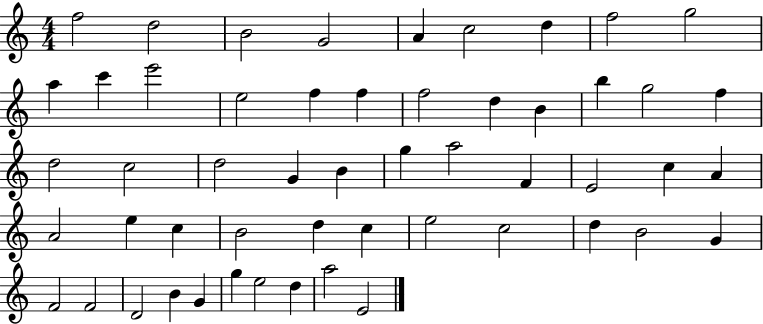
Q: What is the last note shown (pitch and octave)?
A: E4